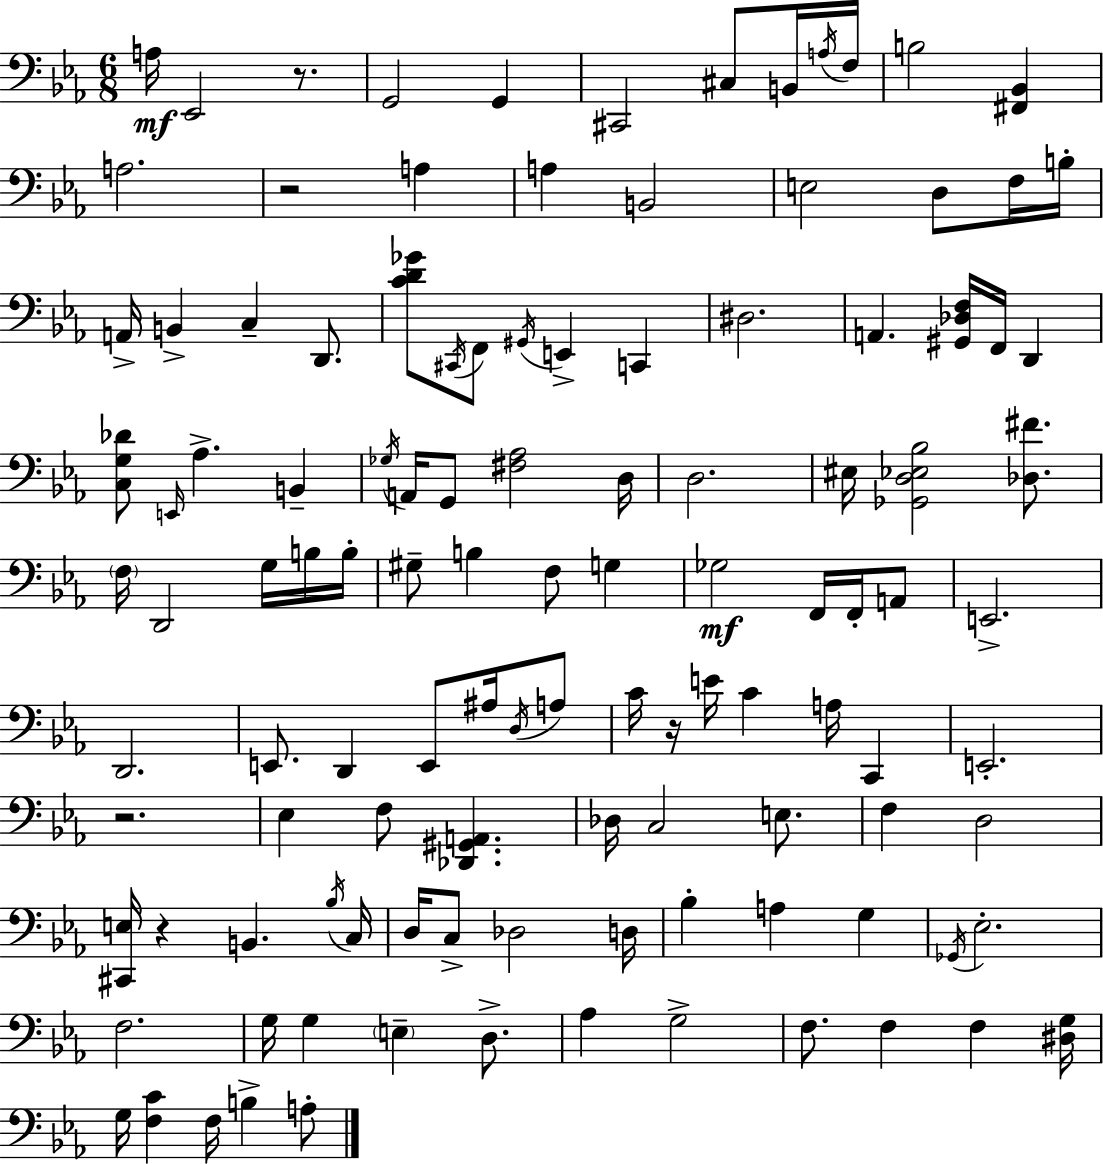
A3/s Eb2/h R/e. G2/h G2/q C#2/h C#3/e B2/s {A3/s} F3/s B3/h [F#2,Bb2]/q A3/h. R/h A3/q A3/q B2/h E3/h D3/e F3/s B3/s A2/s B2/q C3/q D2/e. [C4,D4,Gb4]/e {C#2/s} F2/e {G#2/s} E2/q C2/q D#3/h. A2/q. [G#2,Db3,F3]/s F2/s D2/q [C3,G3,Db4]/e {E2/s} Ab3/q. B2/q {Gb3/s} A2/s G2/e [F#3,Ab3]/h D3/s D3/h. E#3/s [Gb2,D3,Eb3,Bb3]/h [Db3,F#4]/e. F3/s D2/h G3/s B3/s B3/s G#3/e B3/q F3/e G3/q Gb3/h F2/s F2/s A2/e E2/h. D2/h. E2/e. D2/q E2/e A#3/s {D3/s} A3/e C4/s R/s E4/s C4/q A3/s C2/q E2/h. R/h. Eb3/q F3/e [Db2,G#2,A2]/q. Db3/s C3/h E3/e. F3/q D3/h [C#2,E3]/s R/q B2/q. {Bb3/s} C3/s D3/s C3/e Db3/h D3/s Bb3/q A3/q G3/q {Gb2/s} Eb3/h. F3/h. G3/s G3/q E3/q D3/e. Ab3/q G3/h F3/e. F3/q F3/q [D#3,G3]/s G3/s [F3,C4]/q F3/s B3/q A3/e